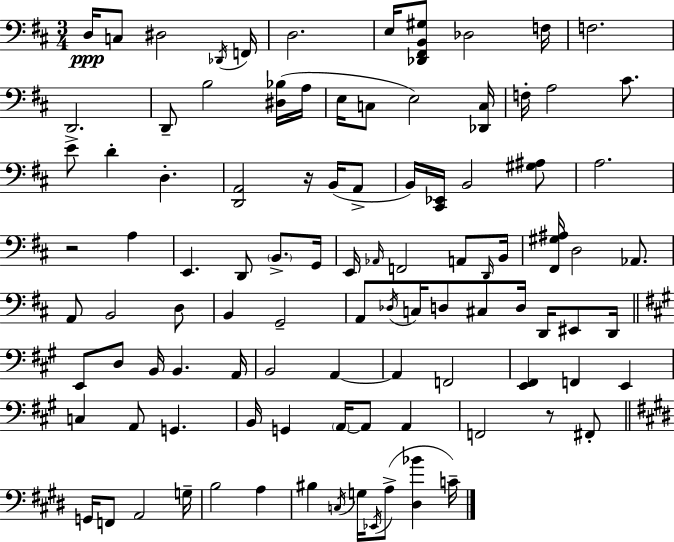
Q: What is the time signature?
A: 3/4